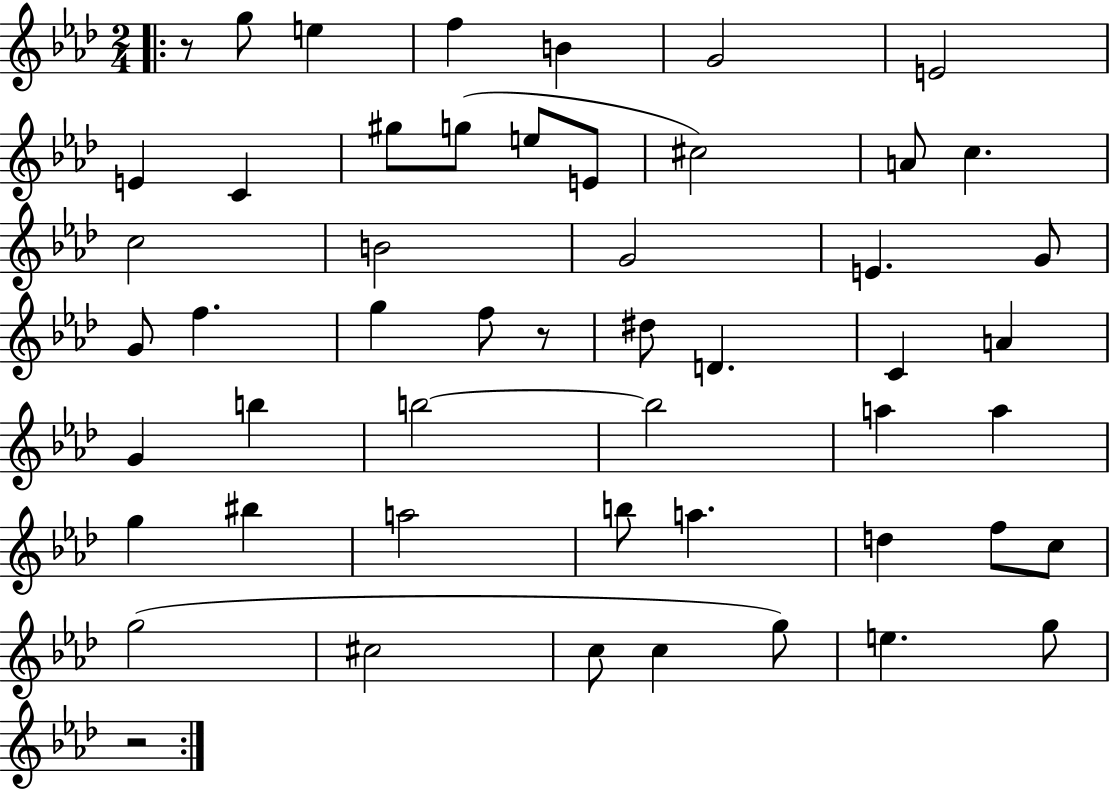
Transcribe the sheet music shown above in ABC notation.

X:1
T:
M:2/4
L:1/8
K:Ab
|: z g =e2 | f2 =B2 | G4 | =E4 |
=E2 C2 | ^g (=g =e =E | ^c4) | =A c3 |
c4 | =B4 | G4 | =E3 G |
G f3 | g2 f z | ^d =D3 | C2 =A2 |
G2 =b2 | =b4- | =b4 | =a2 =a2 |
g2 ^b2 | =a4 | =b =a3 | =d2 f c |
(g4 | ^c4 | c c2 g) | =e3 g |
z4 :|